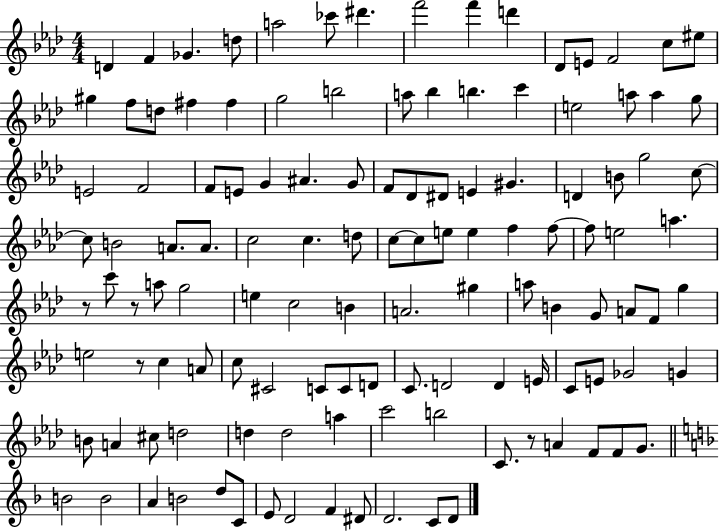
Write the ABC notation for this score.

X:1
T:
M:4/4
L:1/8
K:Ab
=D2 F2 _G3 =d | =a4 _c' ^d'3 | f'4 f'2 =d'2 | D =E F4 c ^e |
^g2 f =d ^f2 ^f2 | g4 =b4 | =a b2 =b3 c'2 | =e4 =a =a2 g |
=E4 F4 | F =E G2 ^A3 G | F D ^D =E2 ^G3 | =D2 =B g4 c- |
c =B4 =A3/2 =A3/2 | c4 c3 =d | c- c =e =e2 f2 f- | f =e4 =a3 |
z c' z =a g4 | =e2 c4 =B2 | =A6 ^g2 | =a =B2 G =A F g2 |
=e4 z c2 =A | c ^C4 =C =C =D | C3/2 =D4 =D2 =E/2 | C =E _G4 =G2 |
=B =A2 ^c =d4 | =d2 =d4 =a2 | c'4 =b4 | C3/2 z =A2 F F G3/2 ||
K:F
=B4 =B4 | A2 =B4 d C | E D4 F2 ^D | D6 C D |]